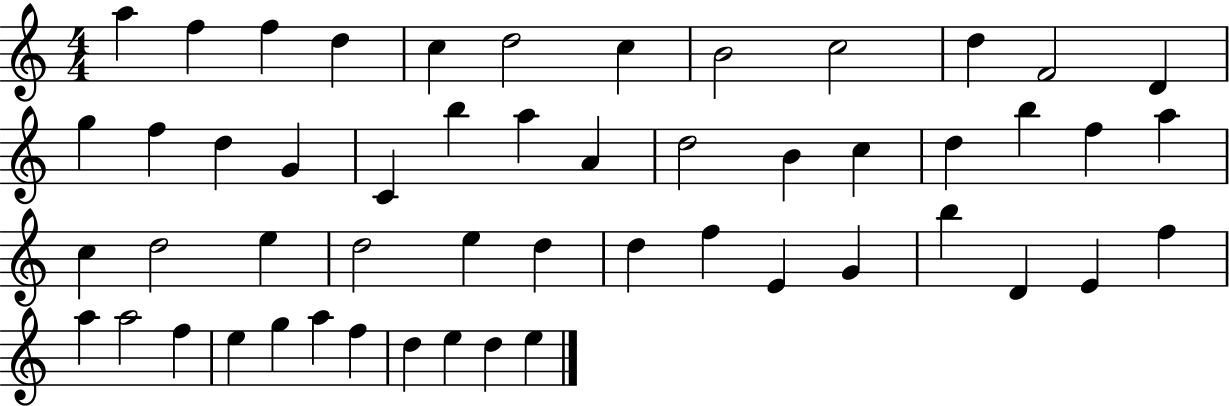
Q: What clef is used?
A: treble